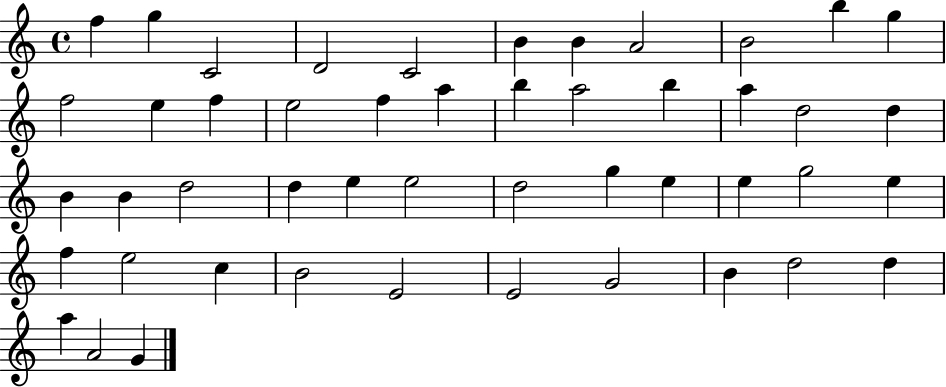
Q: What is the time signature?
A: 4/4